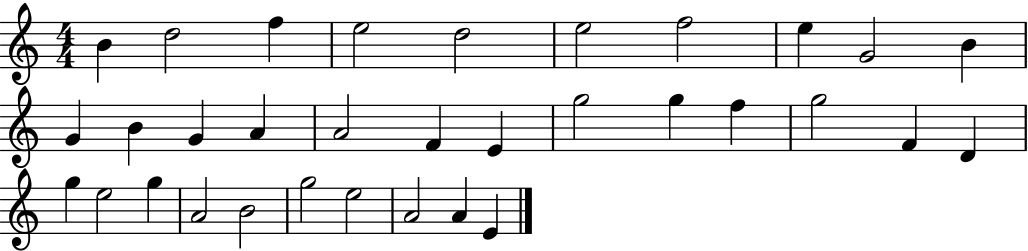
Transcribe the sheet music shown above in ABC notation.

X:1
T:
M:4/4
L:1/8
K:C
B2 d4 f2 | e4 d4 | e4 f4 | e2 G4 B2 |
G2 B2 G2 A2 | A4 F2 E2 | g4 g2 f2 | g4 F2 D2 |
g2 e4 g2 | A4 B4 | g4 e4 | A4 A2 E2 |]